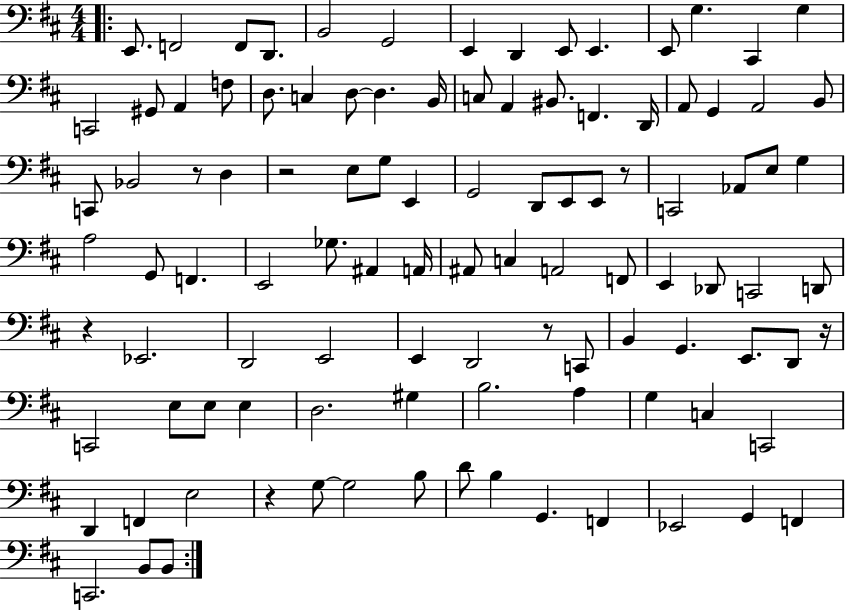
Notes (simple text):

E2/e. F2/h F2/e D2/e. B2/h G2/h E2/q D2/q E2/e E2/q. E2/e G3/q. C#2/q G3/q C2/h G#2/e A2/q F3/e D3/e. C3/q D3/e D3/q. B2/s C3/e A2/q B#2/e. F2/q. D2/s A2/e G2/q A2/h B2/e C2/e Bb2/h R/e D3/q R/h E3/e G3/e E2/q G2/h D2/e E2/e E2/e R/e C2/h Ab2/e E3/e G3/q A3/h G2/e F2/q. E2/h Gb3/e. A#2/q A2/s A#2/e C3/q A2/h F2/e E2/q Db2/e C2/h D2/e R/q Eb2/h. D2/h E2/h E2/q D2/h R/e C2/e B2/q G2/q. E2/e. D2/e R/s C2/h E3/e E3/e E3/q D3/h. G#3/q B3/h. A3/q G3/q C3/q C2/h D2/q F2/q E3/h R/q G3/e G3/h B3/e D4/e B3/q G2/q. F2/q Eb2/h G2/q F2/q C2/h. B2/e B2/e